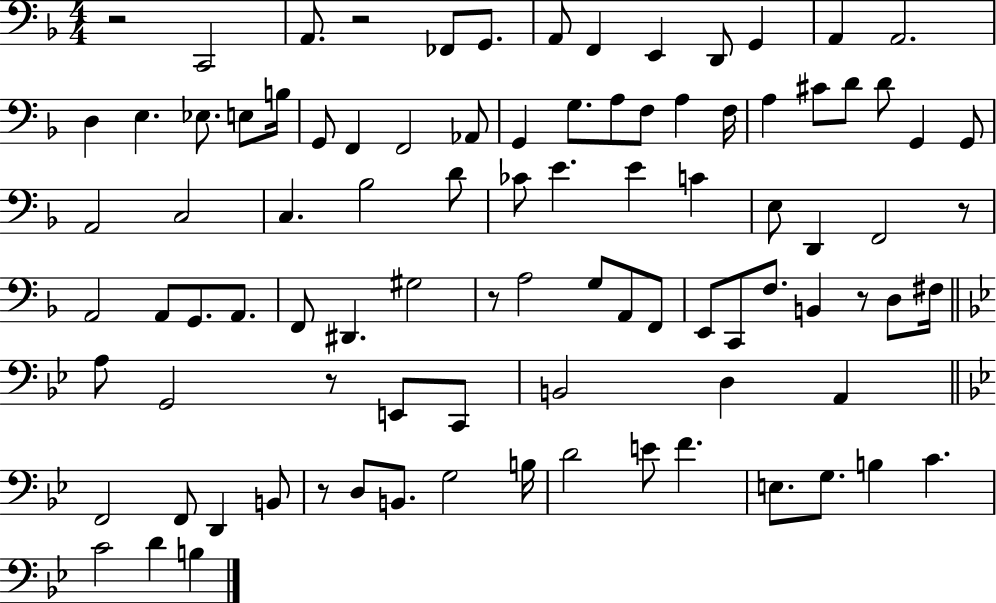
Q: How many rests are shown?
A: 7